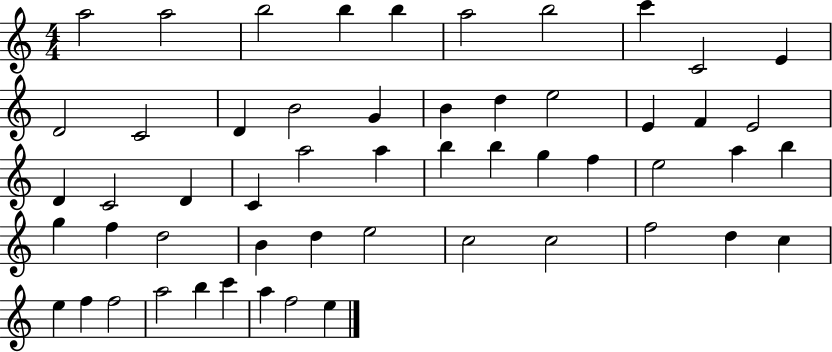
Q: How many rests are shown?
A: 0